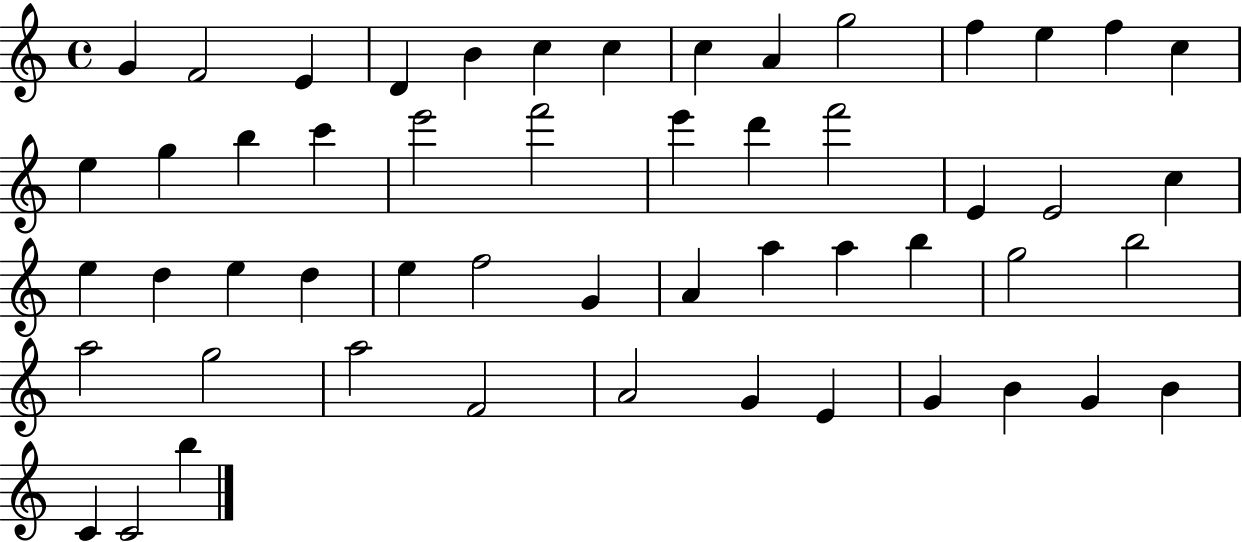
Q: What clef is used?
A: treble